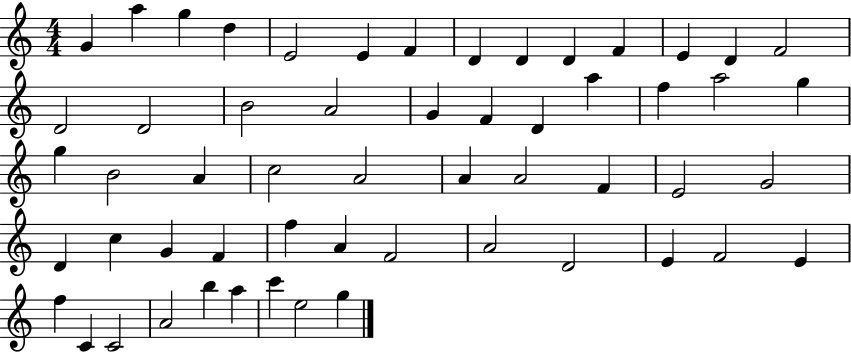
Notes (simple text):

G4/q A5/q G5/q D5/q E4/h E4/q F4/q D4/q D4/q D4/q F4/q E4/q D4/q F4/h D4/h D4/h B4/h A4/h G4/q F4/q D4/q A5/q F5/q A5/h G5/q G5/q B4/h A4/q C5/h A4/h A4/q A4/h F4/q E4/h G4/h D4/q C5/q G4/q F4/q F5/q A4/q F4/h A4/h D4/h E4/q F4/h E4/q F5/q C4/q C4/h A4/h B5/q A5/q C6/q E5/h G5/q